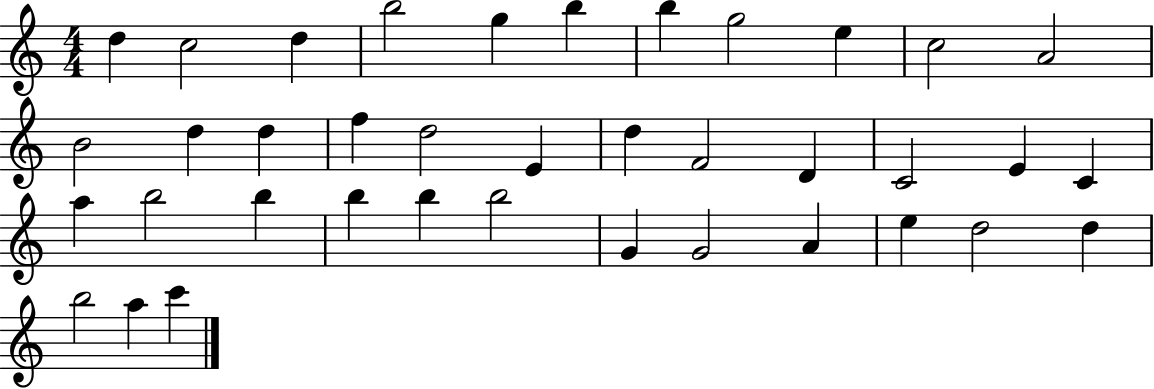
D5/q C5/h D5/q B5/h G5/q B5/q B5/q G5/h E5/q C5/h A4/h B4/h D5/q D5/q F5/q D5/h E4/q D5/q F4/h D4/q C4/h E4/q C4/q A5/q B5/h B5/q B5/q B5/q B5/h G4/q G4/h A4/q E5/q D5/h D5/q B5/h A5/q C6/q